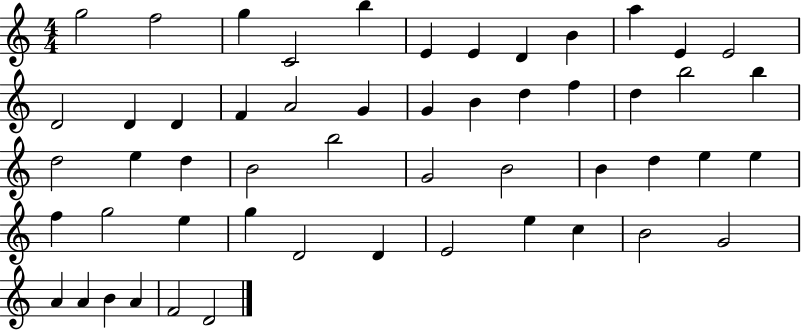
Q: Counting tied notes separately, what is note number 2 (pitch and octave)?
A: F5